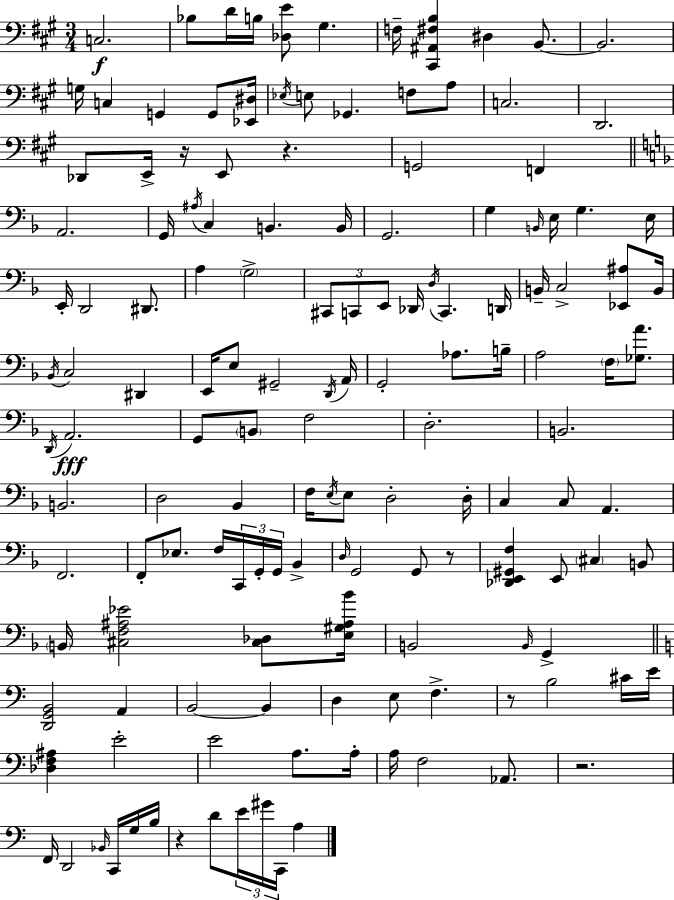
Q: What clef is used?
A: bass